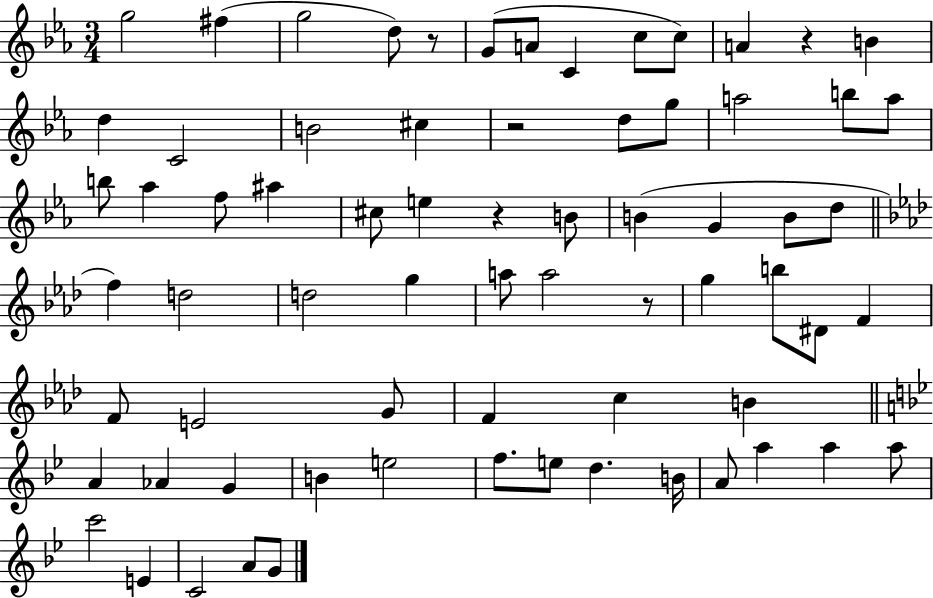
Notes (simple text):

G5/h F#5/q G5/h D5/e R/e G4/e A4/e C4/q C5/e C5/e A4/q R/q B4/q D5/q C4/h B4/h C#5/q R/h D5/e G5/e A5/h B5/e A5/e B5/e Ab5/q F5/e A#5/q C#5/e E5/q R/q B4/e B4/q G4/q B4/e D5/e F5/q D5/h D5/h G5/q A5/e A5/h R/e G5/q B5/e D#4/e F4/q F4/e E4/h G4/e F4/q C5/q B4/q A4/q Ab4/q G4/q B4/q E5/h F5/e. E5/e D5/q. B4/s A4/e A5/q A5/q A5/e C6/h E4/q C4/h A4/e G4/e